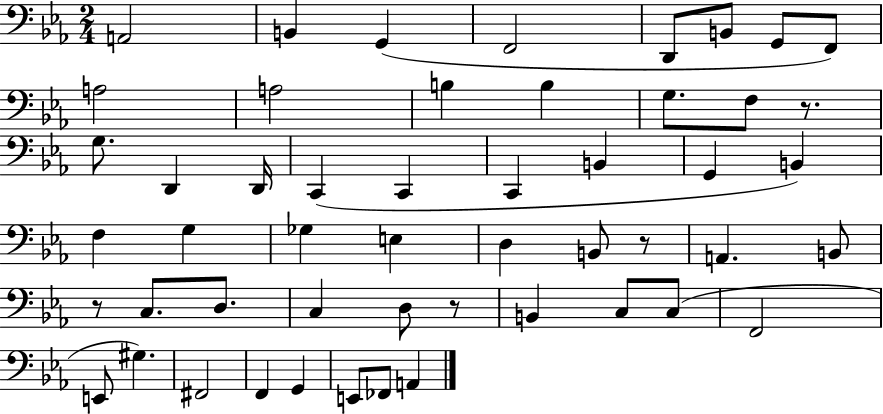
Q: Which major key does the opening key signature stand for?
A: Eb major